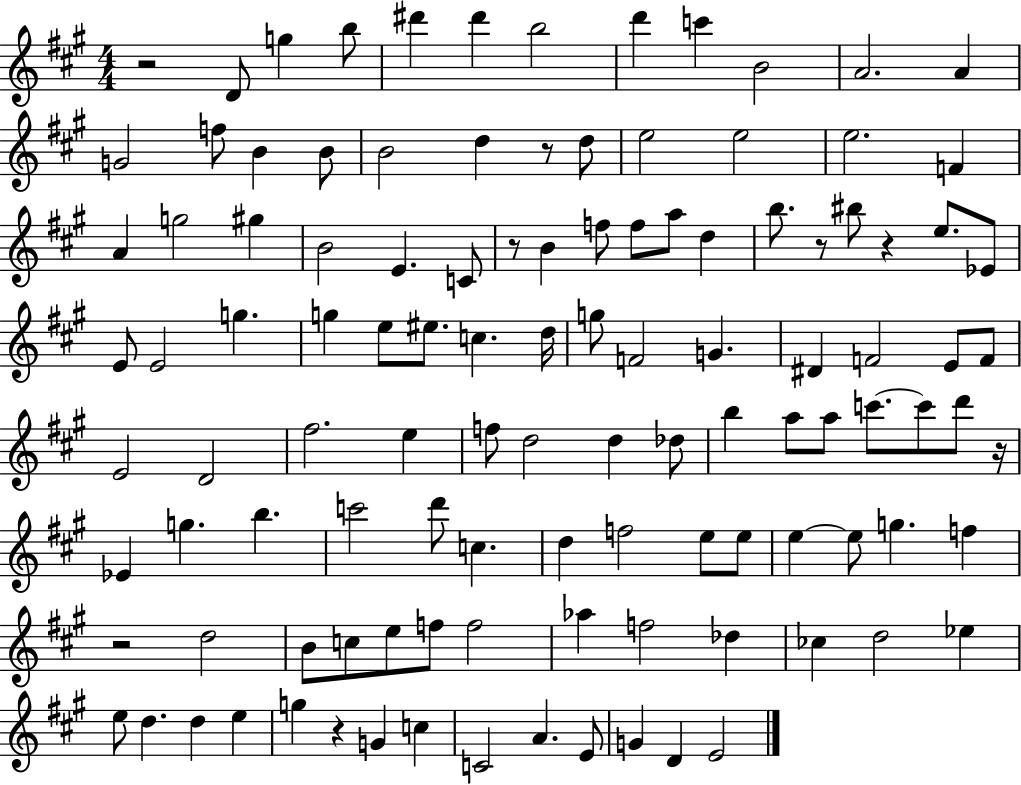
X:1
T:
M:4/4
L:1/8
K:A
z4 D =g2 b | ^d'2 ^d'2 b4 | d'2 =c'2 B4 | A6 A2 |
=G4 =f B2 B | B4 d2 z d | e4 e4 | e6 =F2 |
A2 =g4 ^g2 | B4 E3 =C | z B2 =f =f a d2 | b3/2 z ^b z2 e3/2 _E |
E E4 =g3 | =g2 e ^e3/2 =c3 d/2 | =g =F4 =G3 | ^D2 =F4 E =F |
E4 D4 | f6 e2 | =f d4 d2 _d | b2 a a =c'3/2- =c' d' z/2 |
_E2 =g3 b3 | =c'4 d' =c3 | d2 =f4 e e | e2- e =g3 =f2 |
z4 d4 | B =c e =f =f4 | _a2 =f4 _d2 | _c2 d4 _e2 |
e d3 d2 e2 | =g2 z2 =G2 =c2 | =C4 A3 E | =G2 D2 E4 |]